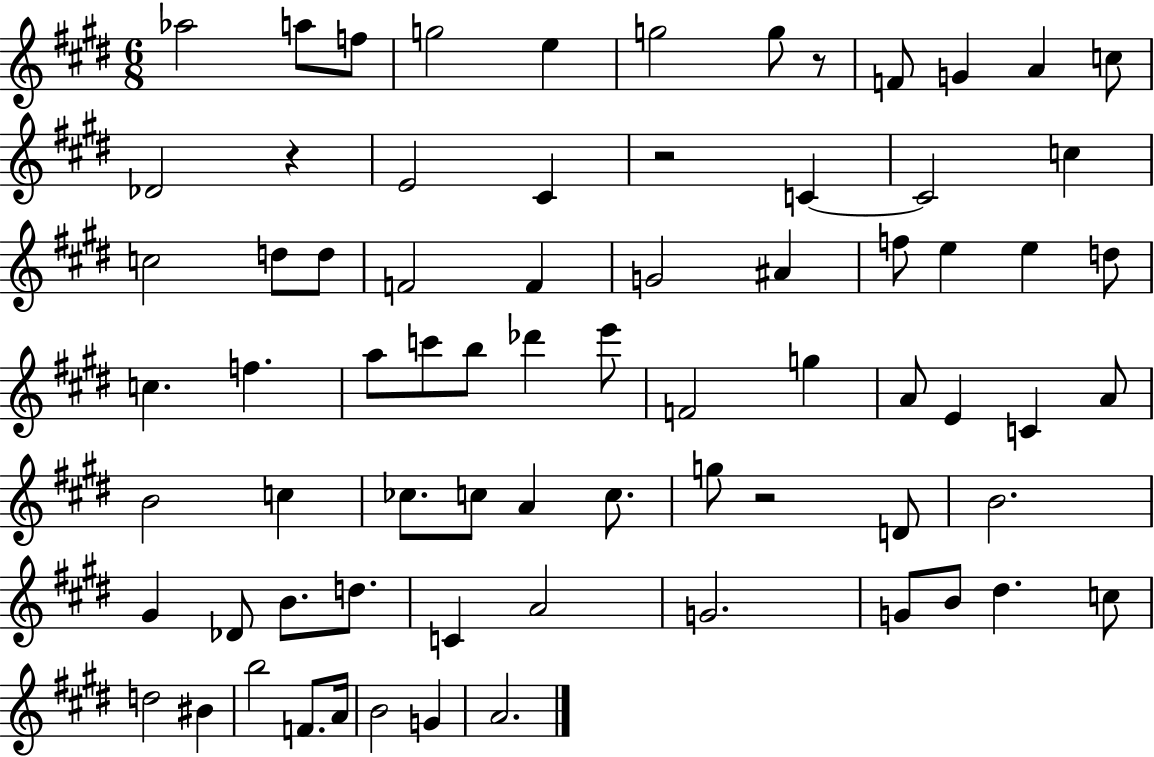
{
  \clef treble
  \numericTimeSignature
  \time 6/8
  \key e \major
  aes''2 a''8 f''8 | g''2 e''4 | g''2 g''8 r8 | f'8 g'4 a'4 c''8 | \break des'2 r4 | e'2 cis'4 | r2 c'4~ | c'2 c''4 | \break c''2 d''8 d''8 | f'2 f'4 | g'2 ais'4 | f''8 e''4 e''4 d''8 | \break c''4. f''4. | a''8 c'''8 b''8 des'''4 e'''8 | f'2 g''4 | a'8 e'4 c'4 a'8 | \break b'2 c''4 | ces''8. c''8 a'4 c''8. | g''8 r2 d'8 | b'2. | \break gis'4 des'8 b'8. d''8. | c'4 a'2 | g'2. | g'8 b'8 dis''4. c''8 | \break d''2 bis'4 | b''2 f'8. a'16 | b'2 g'4 | a'2. | \break \bar "|."
}